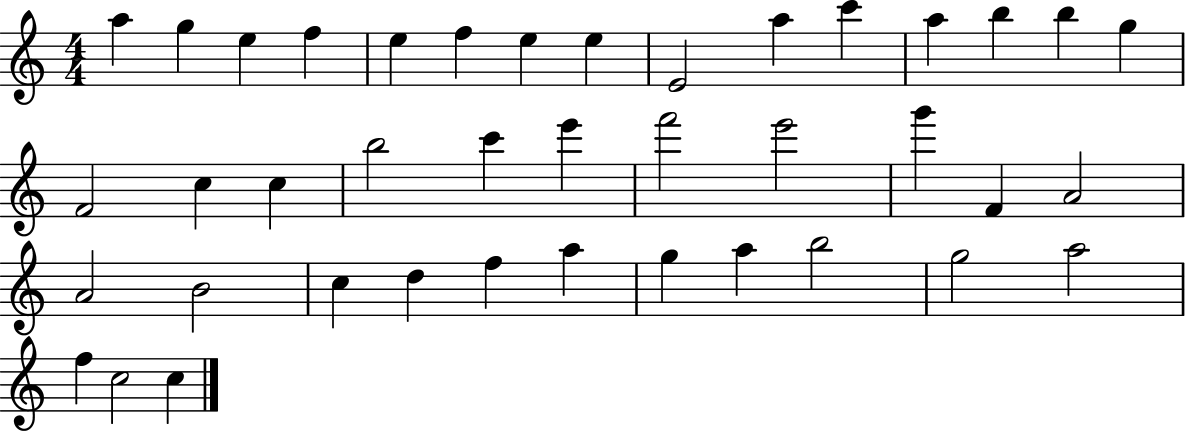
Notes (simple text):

A5/q G5/q E5/q F5/q E5/q F5/q E5/q E5/q E4/h A5/q C6/q A5/q B5/q B5/q G5/q F4/h C5/q C5/q B5/h C6/q E6/q F6/h E6/h G6/q F4/q A4/h A4/h B4/h C5/q D5/q F5/q A5/q G5/q A5/q B5/h G5/h A5/h F5/q C5/h C5/q